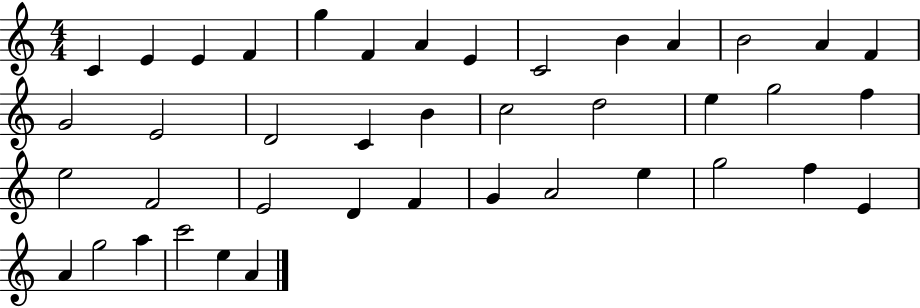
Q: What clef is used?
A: treble